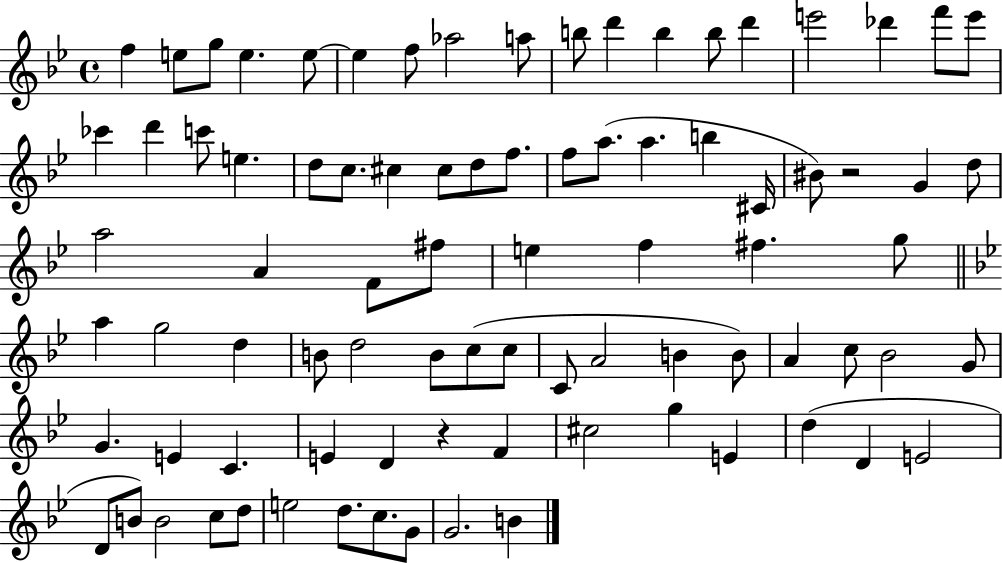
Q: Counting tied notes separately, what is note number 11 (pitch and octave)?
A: D6